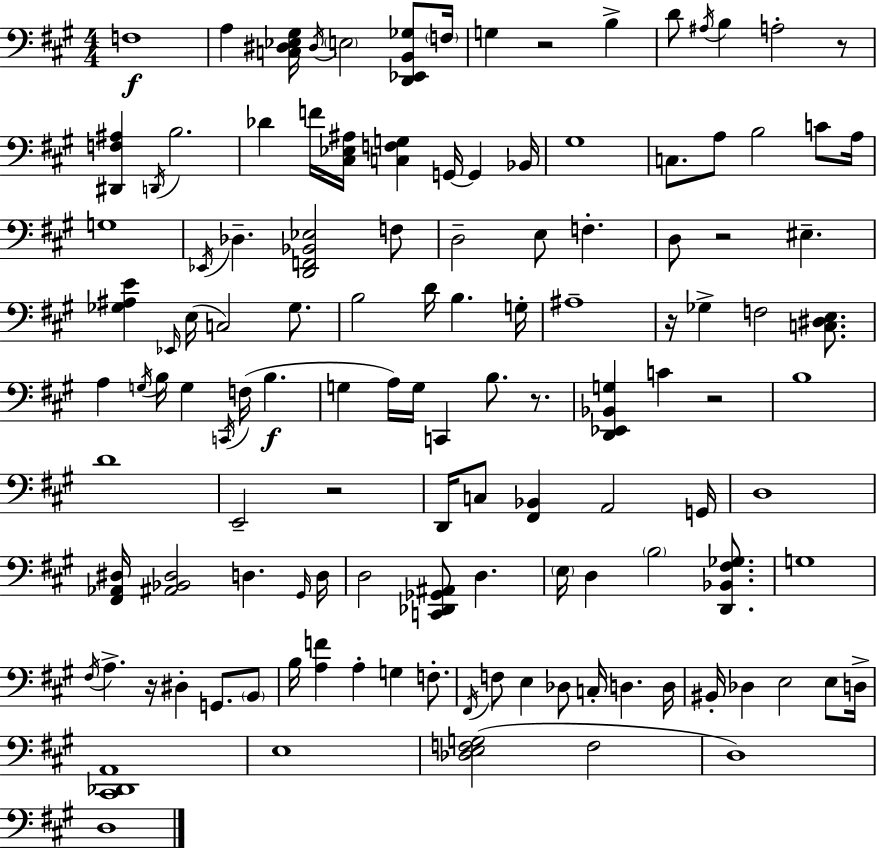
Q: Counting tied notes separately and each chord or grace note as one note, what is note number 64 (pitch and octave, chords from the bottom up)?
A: B3